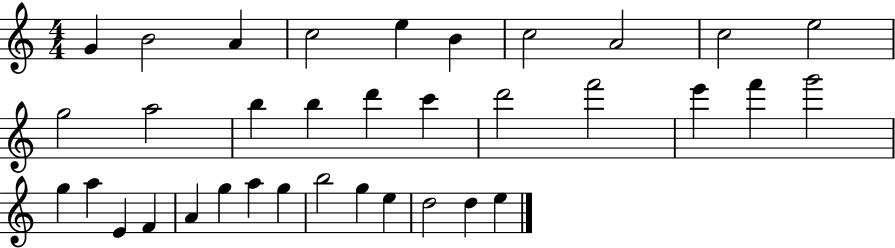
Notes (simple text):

G4/q B4/h A4/q C5/h E5/q B4/q C5/h A4/h C5/h E5/h G5/h A5/h B5/q B5/q D6/q C6/q D6/h F6/h E6/q F6/q G6/h G5/q A5/q E4/q F4/q A4/q G5/q A5/q G5/q B5/h G5/q E5/q D5/h D5/q E5/q